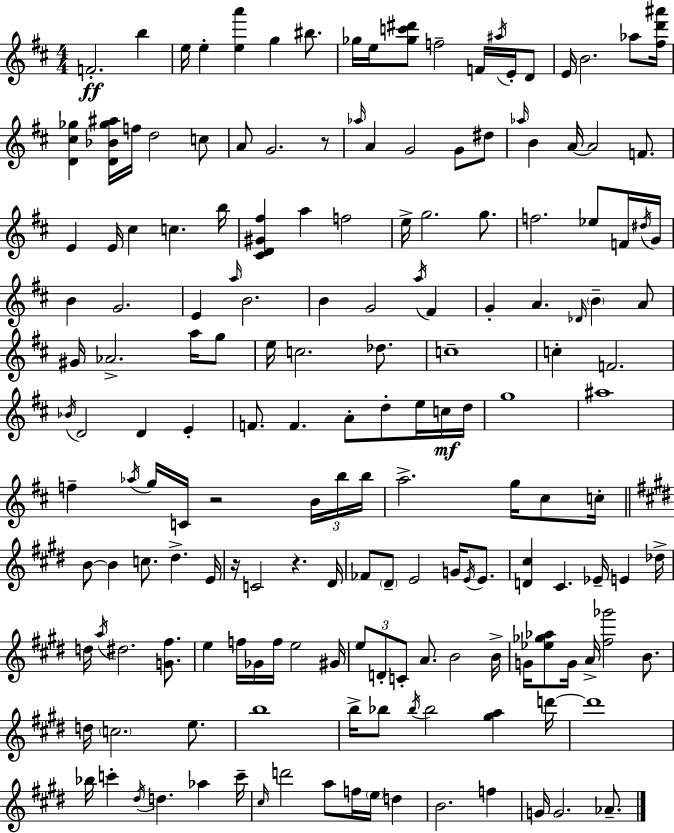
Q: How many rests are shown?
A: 4